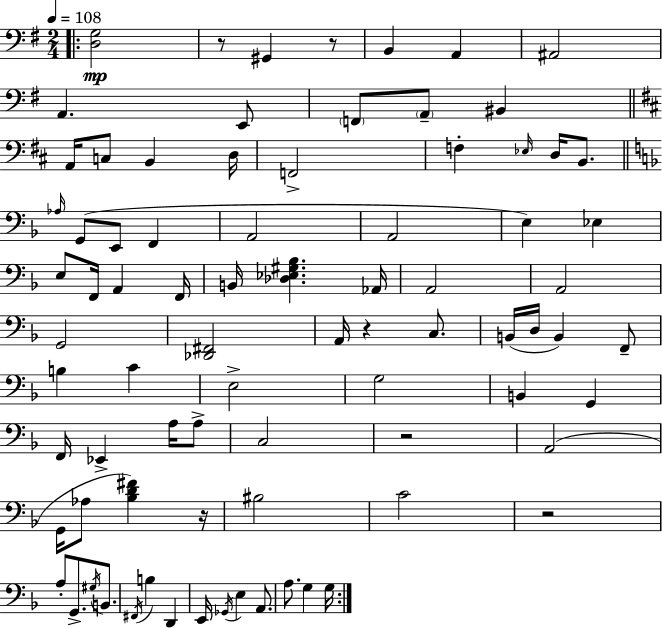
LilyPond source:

{
  \clef bass
  \numericTimeSignature
  \time 2/4
  \key g \major
  \tempo 4 = 108
  \repeat volta 2 { \bar ".|:" <d g>2\mp | r8 gis,4 r8 | b,4 a,4 | ais,2 | \break a,4. e,8 | \parenthesize f,8 \parenthesize a,8-- bis,4 | \bar "||" \break \key b \minor a,16 c8 b,4 d16 | f,2-> | f4-. \grace { ees16 } d16 b,8. | \bar "||" \break \key f \major \grace { aes16 } g,8( e,8 f,4 | a,2 | a,2 | e4) ees4 | \break e8 f,16 a,4 f,16 | b,16 <des ees gis bes>4. aes,16 | a,2 | a,2 | \break g,2 | <des, fis,>2 | a,16 r4 c8. | b,16( d16 b,4) f,8-- | \break b4 c'4 | e2-> | g2 | b,4 g,4 | \break f,16 ees,4-> a16 a8-> | c2 | r2 | a,2( | \break g,16 aes8 <bes d' fis'>4) r16 | bis2 | c'2 | r2 | \break a8-. g,8.-> \acciaccatura { gis16 } b,8. | \acciaccatura { fis,16 } b4 d,4 | e,16 \acciaccatura { ges,16 } e4 a,8. | a8. g4 g16 | \break }
}